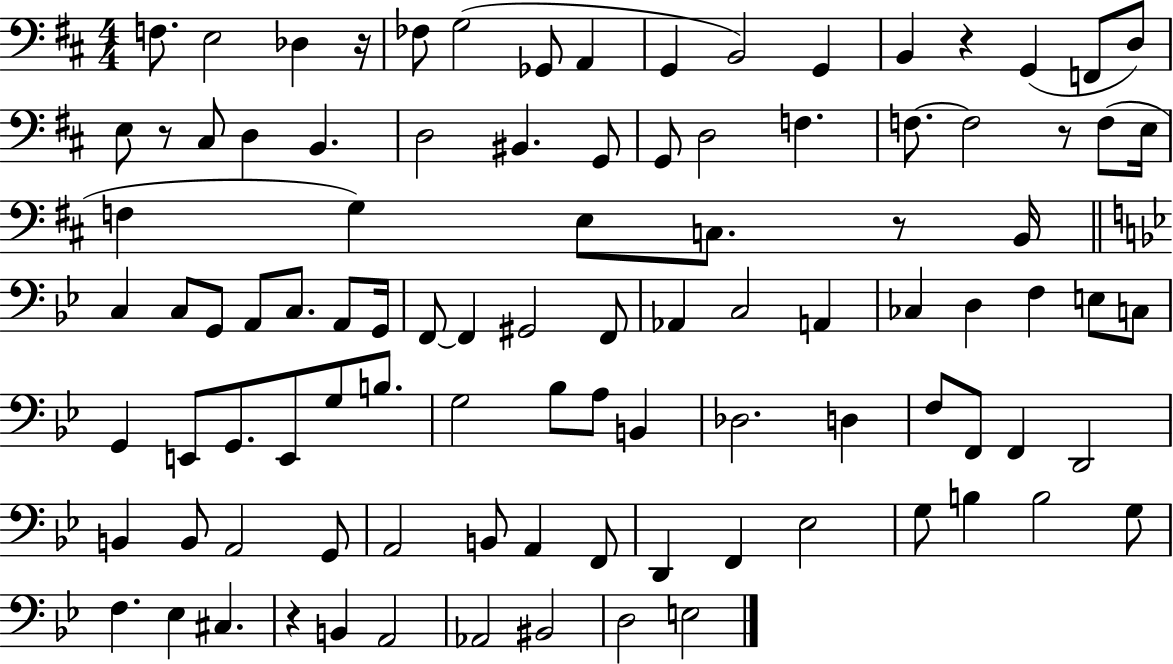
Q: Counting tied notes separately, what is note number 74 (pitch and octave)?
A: B2